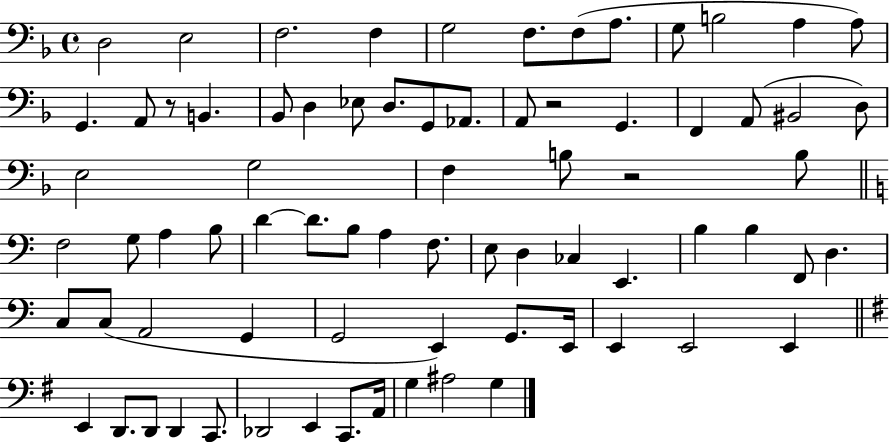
D3/h E3/h F3/h. F3/q G3/h F3/e. F3/e A3/e. G3/e B3/h A3/q A3/e G2/q. A2/e R/e B2/q. Bb2/e D3/q Eb3/e D3/e. G2/e Ab2/e. A2/e R/h G2/q. F2/q A2/e B#2/h D3/e E3/h G3/h F3/q B3/e R/h B3/e F3/h G3/e A3/q B3/e D4/q D4/e. B3/e A3/q F3/e. E3/e D3/q Cb3/q E2/q. B3/q B3/q F2/e D3/q. C3/e C3/e A2/h G2/q G2/h E2/q G2/e. E2/s E2/q E2/h E2/q E2/q D2/e. D2/e D2/q C2/e. Db2/h E2/q C2/e. A2/s G3/q A#3/h G3/q